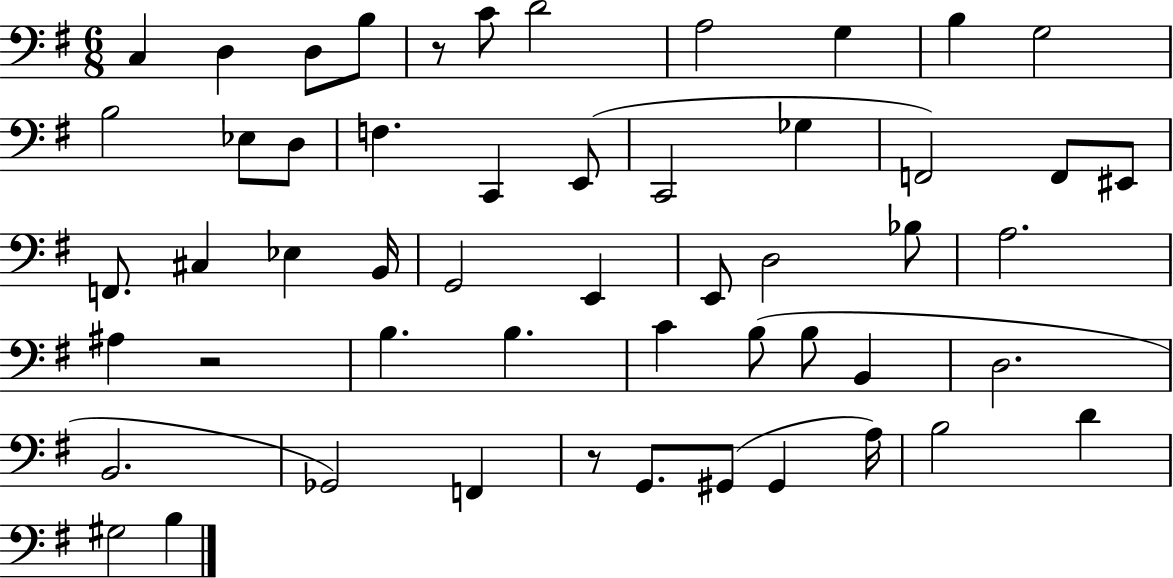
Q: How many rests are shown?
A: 3